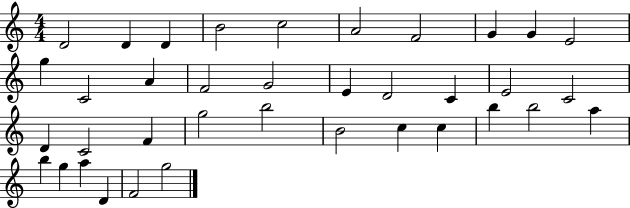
{
  \clef treble
  \numericTimeSignature
  \time 4/4
  \key c \major
  d'2 d'4 d'4 | b'2 c''2 | a'2 f'2 | g'4 g'4 e'2 | \break g''4 c'2 a'4 | f'2 g'2 | e'4 d'2 c'4 | e'2 c'2 | \break d'4 c'2 f'4 | g''2 b''2 | b'2 c''4 c''4 | b''4 b''2 a''4 | \break b''4 g''4 a''4 d'4 | f'2 g''2 | \bar "|."
}